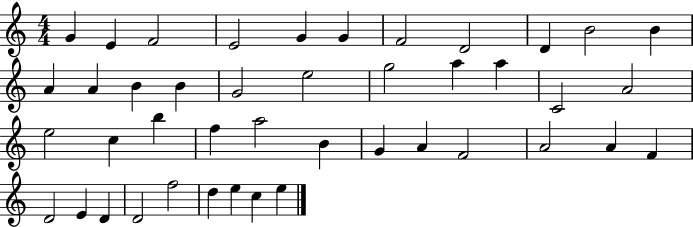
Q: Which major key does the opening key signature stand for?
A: C major